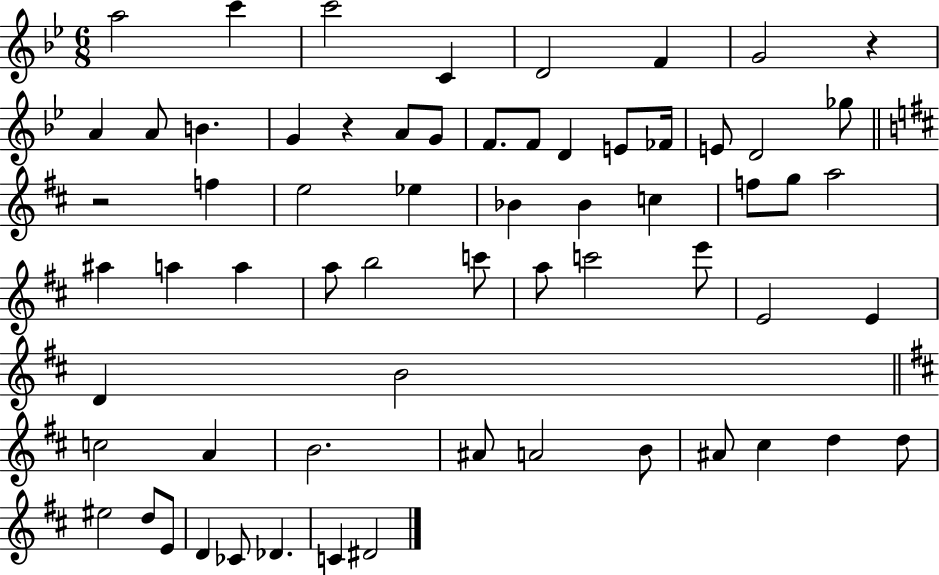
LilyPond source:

{
  \clef treble
  \numericTimeSignature
  \time 6/8
  \key bes \major
  a''2 c'''4 | c'''2 c'4 | d'2 f'4 | g'2 r4 | \break a'4 a'8 b'4. | g'4 r4 a'8 g'8 | f'8. f'8 d'4 e'8 fes'16 | e'8 d'2 ges''8 | \break \bar "||" \break \key b \minor r2 f''4 | e''2 ees''4 | bes'4 bes'4 c''4 | f''8 g''8 a''2 | \break ais''4 a''4 a''4 | a''8 b''2 c'''8 | a''8 c'''2 e'''8 | e'2 e'4 | \break d'4 b'2 | \bar "||" \break \key d \major c''2 a'4 | b'2. | ais'8 a'2 b'8 | ais'8 cis''4 d''4 d''8 | \break eis''2 d''8 e'8 | d'4 ces'8 des'4. | c'4 dis'2 | \bar "|."
}